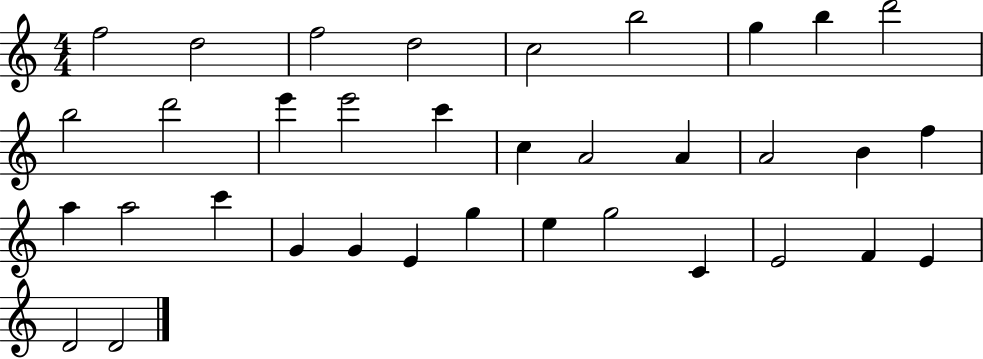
X:1
T:
M:4/4
L:1/8
K:C
f4 d4 | f4 d4 | c4 b4 | g2 b2 d'4 |
b4 d'4 | e'2 e'4 c'2 | c2 A4 A2 | A4 B2 f2 |
a2 a4 c'2 | G2 G2 E2 g2 | e2 g4 C2 | E4 F2 E2 |
D4 D4 |]